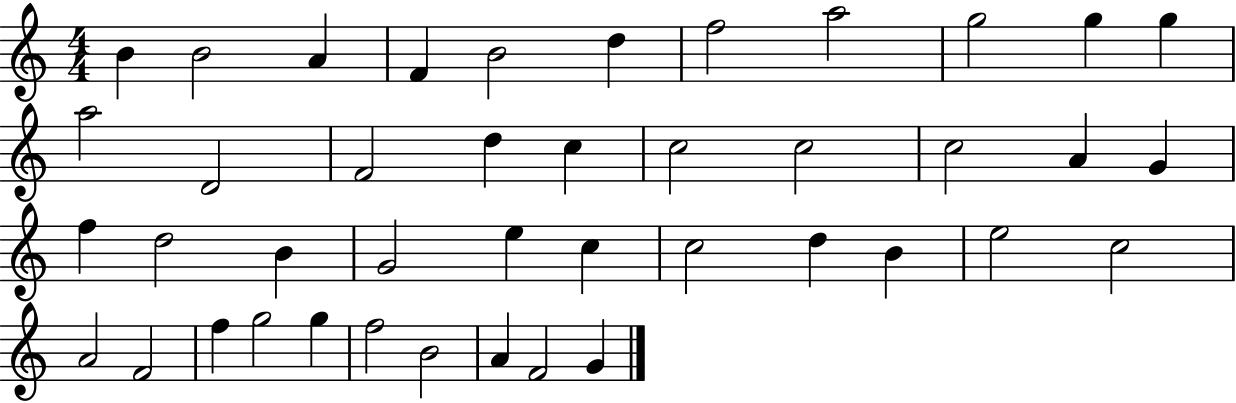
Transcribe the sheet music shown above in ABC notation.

X:1
T:
M:4/4
L:1/8
K:C
B2 B4 A2 | F2 B4 d2 | f4 a4 | g4 g2 g2 |
a4 D4 | F4 d2 c2 | c4 c4 | c4 A2 G2 |
f2 d4 B2 | G4 e2 c2 | c4 d2 B2 | e4 c4 |
A4 F4 | f2 g4 g2 | f4 B4 | A2 F4 G2 |]